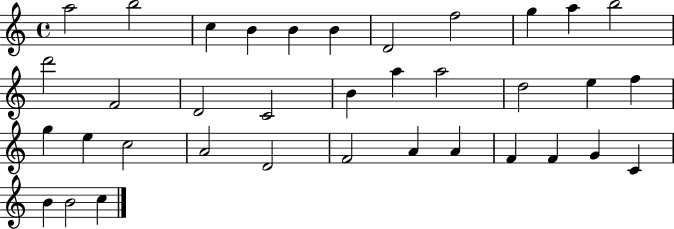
{
  \clef treble
  \time 4/4
  \defaultTimeSignature
  \key c \major
  a''2 b''2 | c''4 b'4 b'4 b'4 | d'2 f''2 | g''4 a''4 b''2 | \break d'''2 f'2 | d'2 c'2 | b'4 a''4 a''2 | d''2 e''4 f''4 | \break g''4 e''4 c''2 | a'2 d'2 | f'2 a'4 a'4 | f'4 f'4 g'4 c'4 | \break b'4 b'2 c''4 | \bar "|."
}